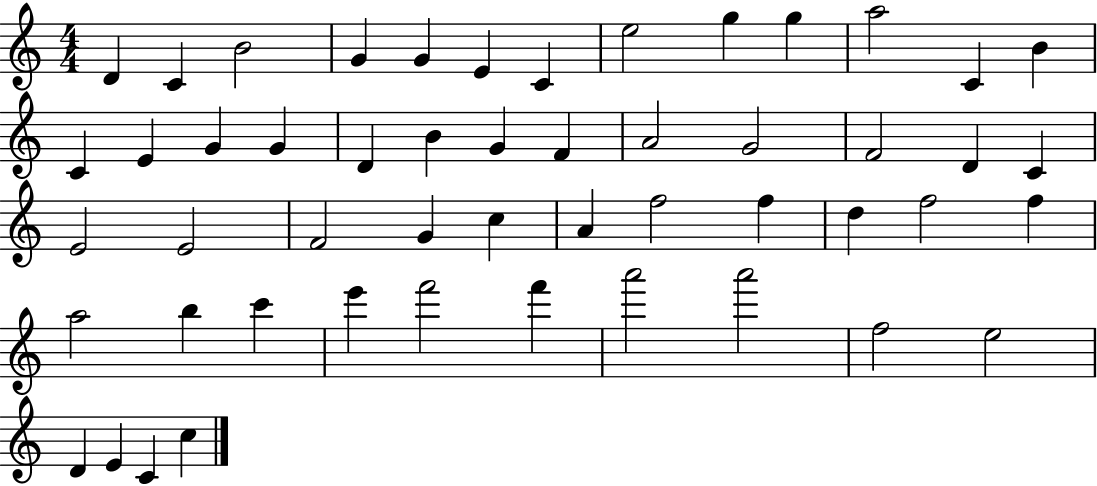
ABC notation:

X:1
T:
M:4/4
L:1/8
K:C
D2 C2 B4 | G2 G2 E2 C2 | e4 g2 g2 | a4 C2 B2 |
C2 E2 G2 G2 | D2 B2 G2 F2 | A4 G4 | F4 D2 C2 |
E4 E4 | F4 G2 c2 | A2 f4 f2 | d2 f4 f2 |
a4 b2 c'2 | e'2 f'4 f'2 | a'4 a'4 | f4 e4 |
D2 E2 C2 c2 |]